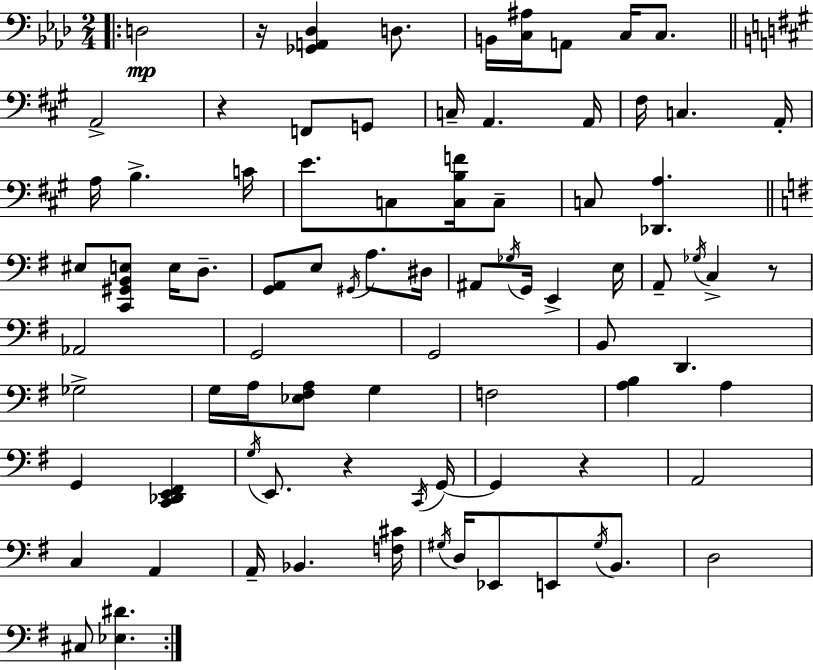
X:1
T:
M:2/4
L:1/8
K:Fm clef=bass
|: !mp!=D,4 | z/2 [_G,,=A,,D,]2 =D,3/2 | =B,,/2 [C,^A,]/2 =A,, C,/2 C,3/2 ||
K:A clef=bass
!accent!A,,4 | z2 =F,, =G,, | !tenuto!=C,/2 A,,3 A,,/2 | F,/2 =C,3 .A,,/2 |
A,/2 !accent!B,3 =C/2 | E3/2 =C, [=C,B,=F]/2 !tenuto!=C, | =C, [_D,,A,]3 ||
K:Em clef=bass
^E, [C,,^G,,B,,=E,] =E,/2 !tenuto!D,3/2 | [G,,A,,] E, {/^G,,/2} A,3/2 ^D,/2 | ^A,, {/_G,/2} =G,,/2 !accent!E,,2 E,/2 | !tenuto!A,, {/_G,/2} !accent!C,2 z |
_A,,4 | G,,4 | G,,4 | B,, D,,3 |
!accent!_G,4 | G,/2 A,/2 [_E,F,A,] G,2 | =F,4 | [A,B,]2 A,2 |
G,,2 [C,,_D,,E,,F,,]2 | {/G,/2} E,,3/2 z2 {/C,,/2} G,,/2- | G,,2 z2 | A,,4 |
C,2 A,,2 | !tenuto!A,,/2 _B,,3 [=F,^C]/2 | {/^G,/2} D,/2 _E,, =E,, {/^G,/2} B,,3/2 | D,4 |
^C, [_E,^D]3 :|